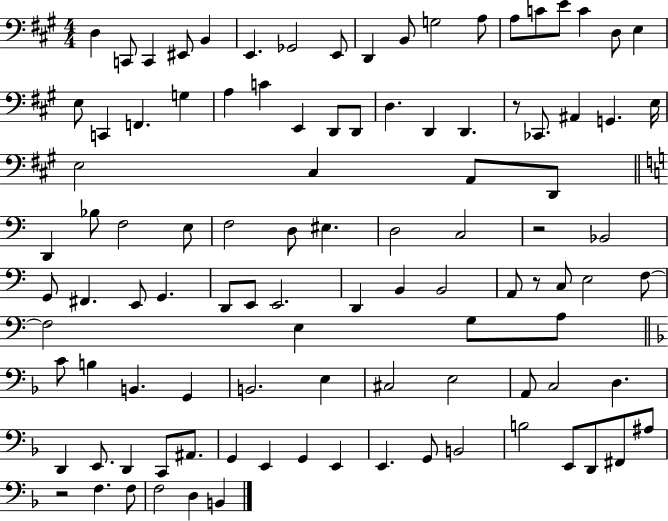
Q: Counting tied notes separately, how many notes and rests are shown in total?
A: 103